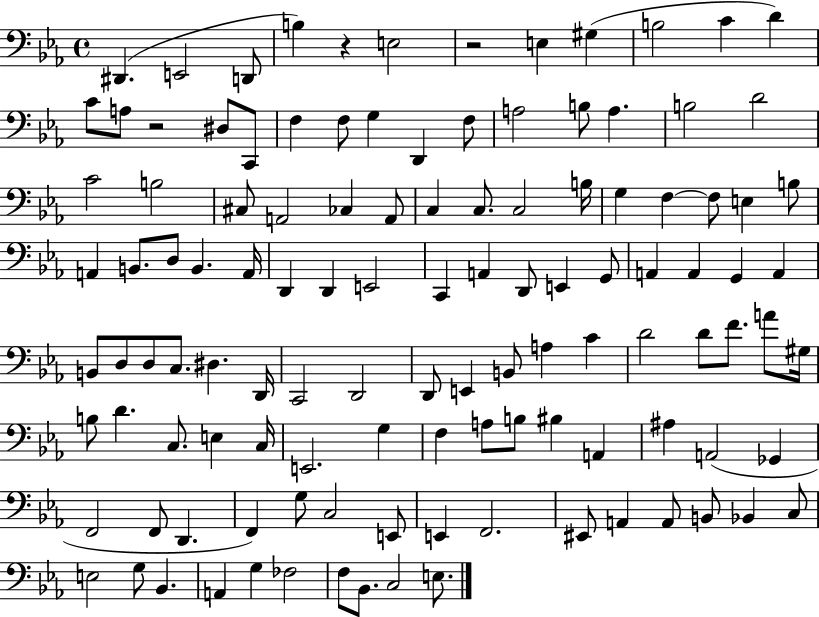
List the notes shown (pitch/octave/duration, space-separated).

D#2/q. E2/h D2/e B3/q R/q E3/h R/h E3/q G#3/q B3/h C4/q D4/q C4/e A3/e R/h D#3/e C2/e F3/q F3/e G3/q D2/q F3/e A3/h B3/e A3/q. B3/h D4/h C4/h B3/h C#3/e A2/h Cb3/q A2/e C3/q C3/e. C3/h B3/s G3/q F3/q F3/e E3/q B3/e A2/q B2/e. D3/e B2/q. A2/s D2/q D2/q E2/h C2/q A2/q D2/e E2/q G2/e A2/q A2/q G2/q A2/q B2/e D3/e D3/e C3/e. D#3/q. D2/s C2/h D2/h D2/e E2/q B2/e A3/q C4/q D4/h D4/e F4/e. A4/e G#3/s B3/e D4/q. C3/e. E3/q C3/s E2/h. G3/q F3/q A3/e B3/e B#3/q A2/q A#3/q A2/h Gb2/q F2/h F2/e D2/q. F2/q G3/e C3/h E2/e E2/q F2/h. E#2/e A2/q A2/e B2/e Bb2/q C3/e E3/h G3/e Bb2/q. A2/q G3/q Fb3/h F3/e Bb2/e. C3/h E3/e.